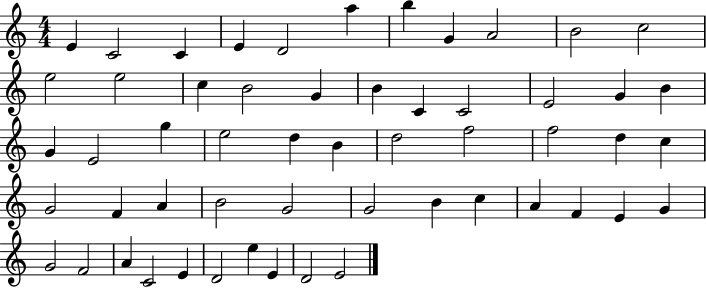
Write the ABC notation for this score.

X:1
T:
M:4/4
L:1/8
K:C
E2 C4 C2 | E2 D4 a2 | b2 G2 A4 | B4 c4 |
e4 e4 | c2 B4 G2 | B2 C2 C4 | E4 G2 B2 |
G2 E4 g2 | e4 d2 B2 | d4 f4 | f4 d2 c2 |
G4 F2 A2 | B4 G4 | G4 B2 c2 | A2 F2 E2 G2 |
G4 F4 | A2 C4 E2 | D4 e2 E2 | D4 E4 |]